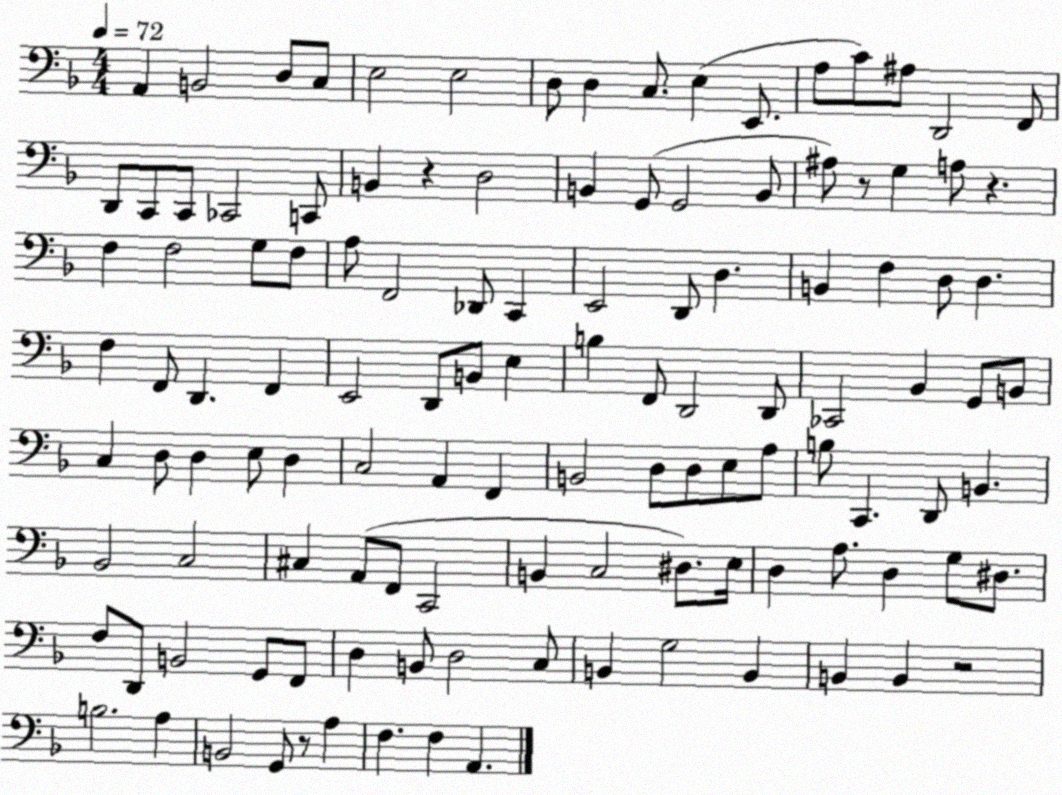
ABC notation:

X:1
T:
M:4/4
L:1/8
Q:1/4=72
K:F clef=bass
A,,2 =B,,4 D, C, | E,4 E,4 | D, D,2 C,3/2 (E,2 E,,3/2 | A, C) ^A, D,,4 F,, |
D,, C,, C,, _C,,4 =C,, | =B,,2 z2 D,4 | =B,,2 (G,, G,,4 =B,, | ^A,) z G,2 =A, z3 |
F,2 F,4 G, F, | A, F,,4 _D,, C,,2 | E,,4 D,, D,3 | =B,,2 F,2 D, D,3 |
F,2 F,, D,,3 F,,2 | E,,4 D,, =B,, E,2 | =B,2 F,, D,,4 D,, | _C,,4 B,,2 G,, =B,, |
C,2 D, D,2 E, D,2 | C,4 A,,2 F,,2 | =B,,4 D, D, E, A, | =B, C,,3 D,, =B,,3 |
B,,4 C,4 | ^C,2 (A,, F,, =C,,4 | =B,,2 C,4 ^D,3/2) E,/2 | D,2 A,3/2 D,2 G, ^D,3/2 |
F, D,, =B,,4 G,, F,, | D,2 =B,, D,4 C, | =B,,2 G,4 =B,,2 | =B,,2 =B,,2 z4 |
=B,6 A,2 | =B,,4 G,, z A,2 | F,3 F,2 A,,3 |]